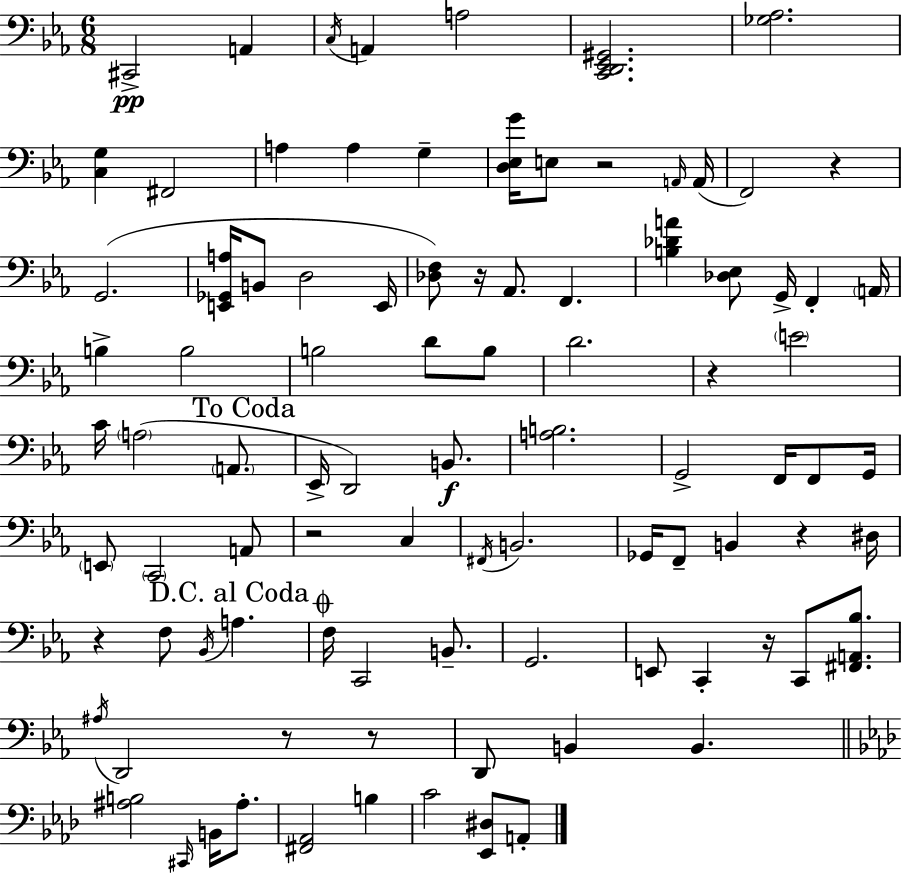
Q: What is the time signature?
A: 6/8